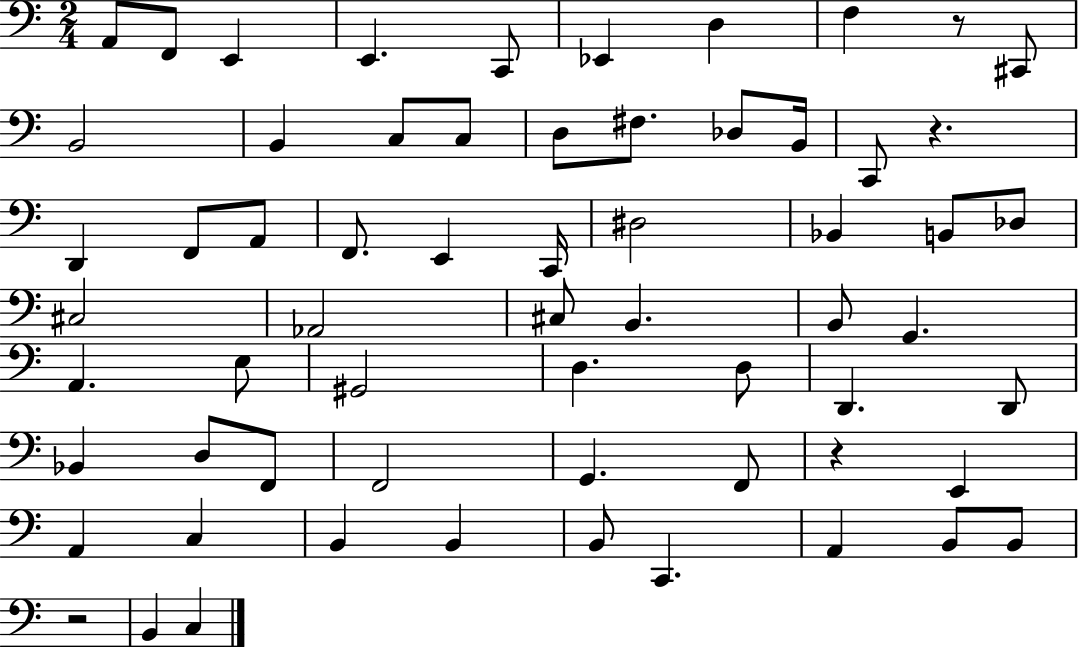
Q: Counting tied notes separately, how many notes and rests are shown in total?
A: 63